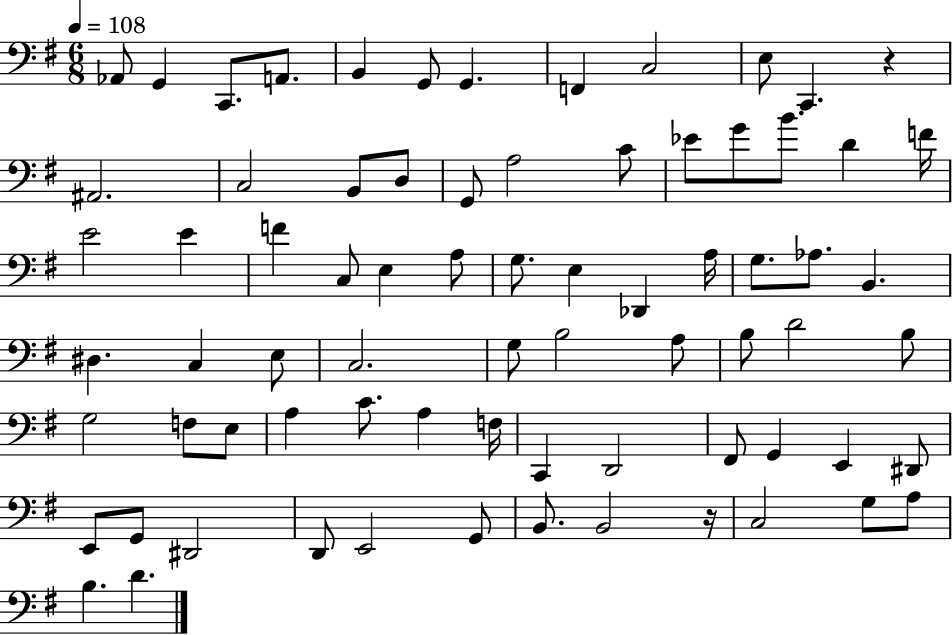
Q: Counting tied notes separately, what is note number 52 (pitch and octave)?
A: A3